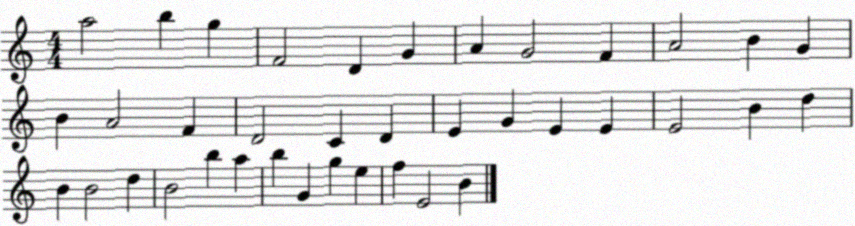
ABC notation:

X:1
T:
M:4/4
L:1/8
K:C
a4 b2 g2 | F4 D2 G2 | A2 G4 F2 | A4 B2 G2 |
B2 A4 F2 | D4 C2 D2 | E2 G2 E2 E2 | E4 B2 d2 |
B2 B4 d2 | B4 b2 a2 | b2 G2 g2 e2 | f2 E4 B2 |]